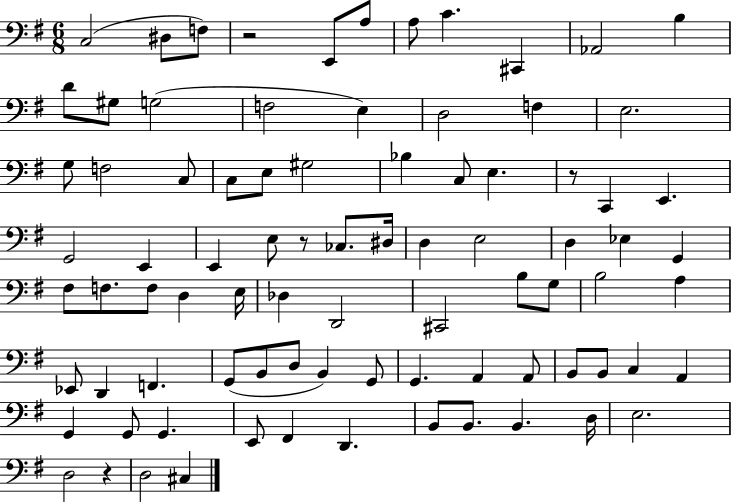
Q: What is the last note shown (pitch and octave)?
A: C#3